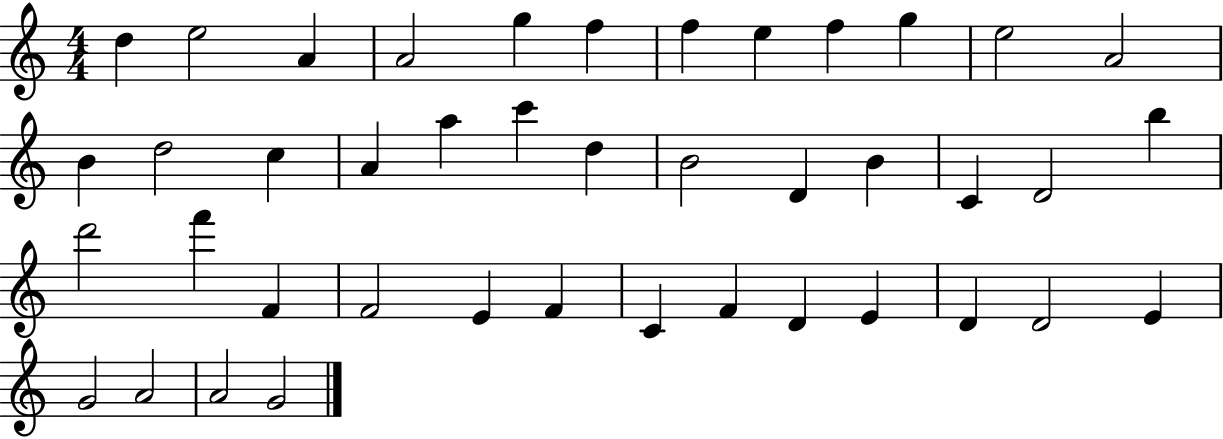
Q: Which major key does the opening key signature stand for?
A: C major